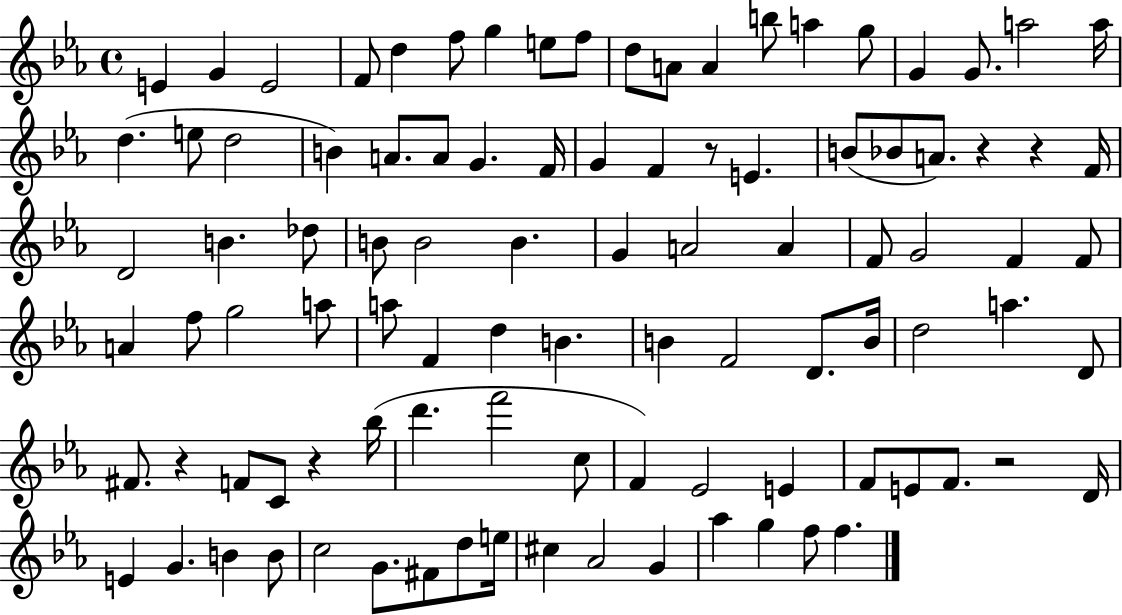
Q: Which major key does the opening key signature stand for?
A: Eb major